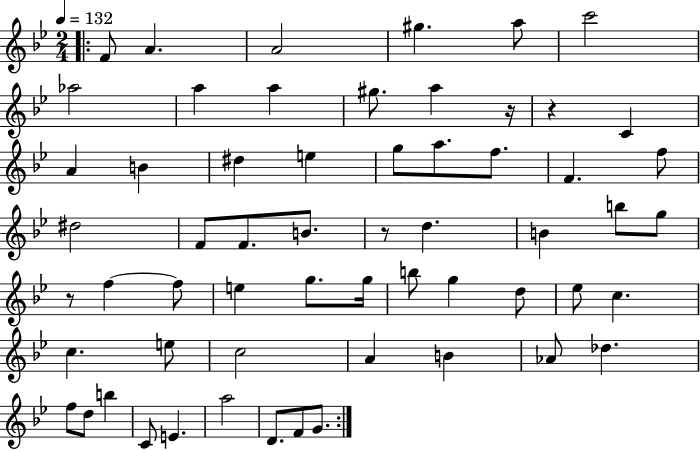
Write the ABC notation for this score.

X:1
T:
M:2/4
L:1/8
Q:1/4=132
K:Bb
|: F A3 | A4 | ^g3 a | c'4 |
_a4 | a2 a2 | ^g3/2 a2 z/2 | z2 C2 |
A2 =B2 | ^d2 =e2 | g a3/2 f3/2 | F3 f |
^d4 | F F3/2 =B3/2 | z d3 | =B2 =b g |
z f2- f | =e2 g3/2 g/2 | =b g2 d | e c3 |
c3 =e | c4 | A2 =B2 | _A _d3 |
f d =b2 | C =E3 | a4 | D3/2 F G3/2 :|